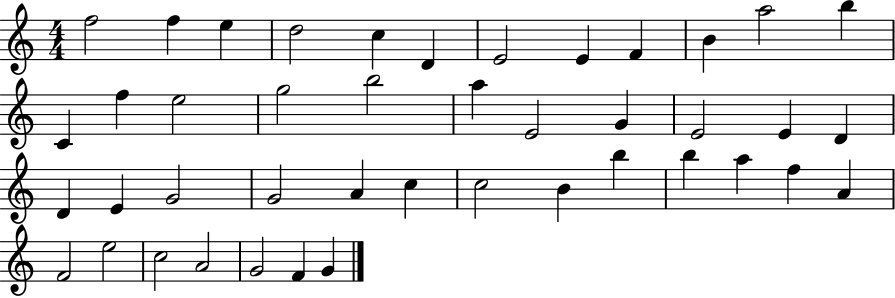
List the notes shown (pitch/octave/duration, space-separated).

F5/h F5/q E5/q D5/h C5/q D4/q E4/h E4/q F4/q B4/q A5/h B5/q C4/q F5/q E5/h G5/h B5/h A5/q E4/h G4/q E4/h E4/q D4/q D4/q E4/q G4/h G4/h A4/q C5/q C5/h B4/q B5/q B5/q A5/q F5/q A4/q F4/h E5/h C5/h A4/h G4/h F4/q G4/q